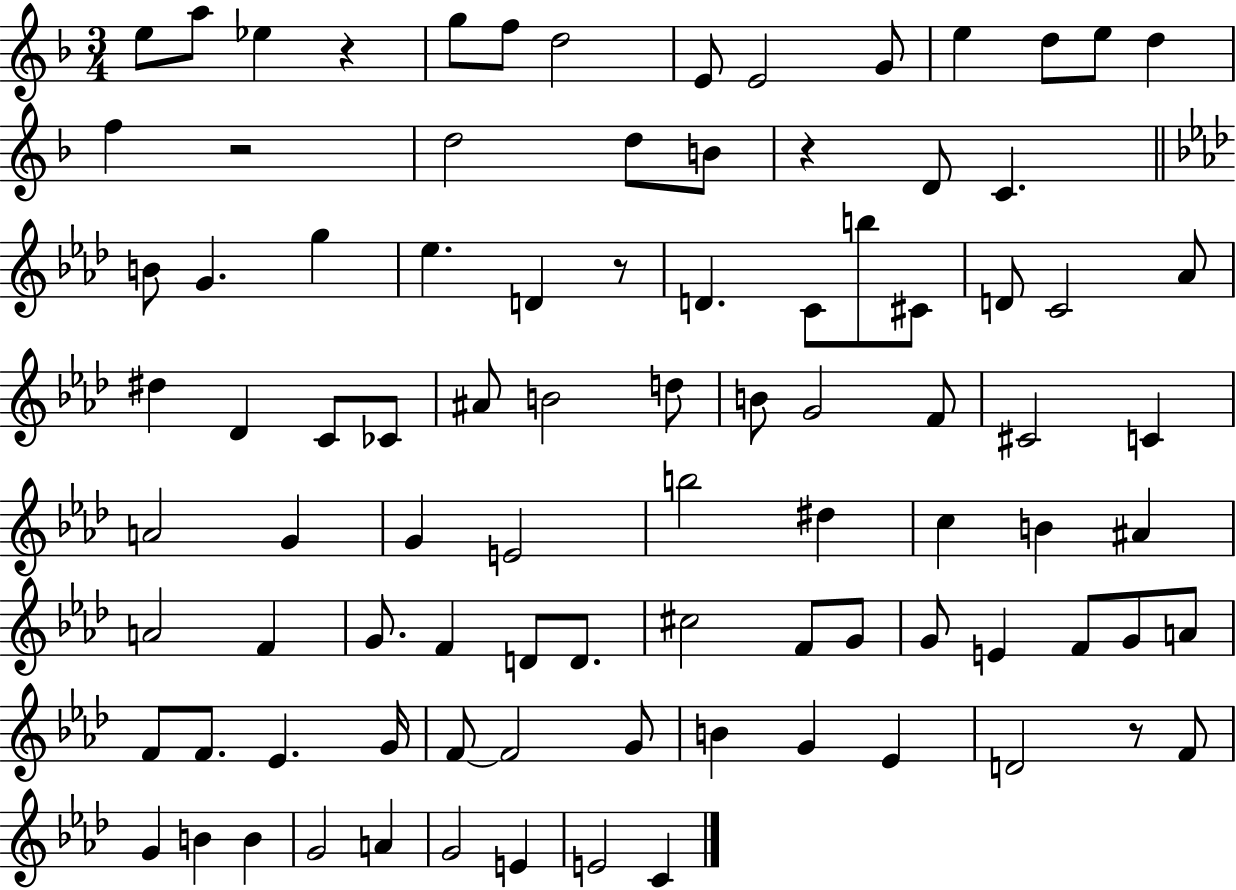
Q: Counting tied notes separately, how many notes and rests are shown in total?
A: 92